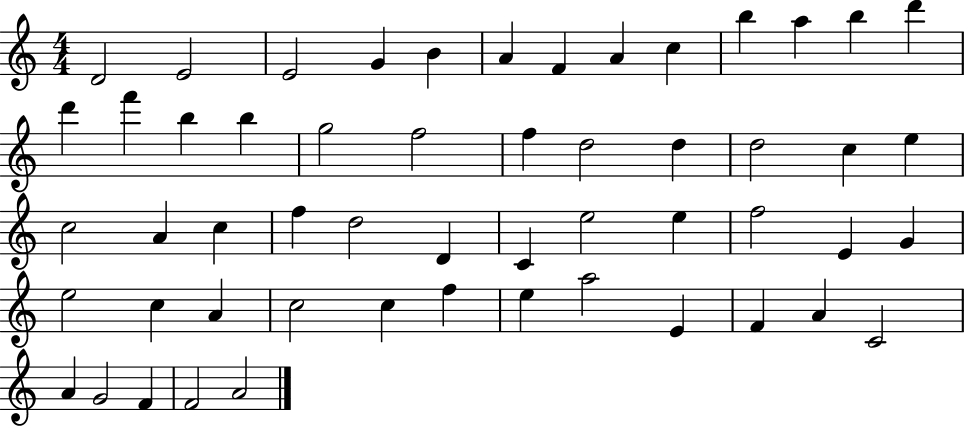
X:1
T:
M:4/4
L:1/8
K:C
D4 E4 | E4 G2 B2 | A2 F2 A2 c2 | b2 a2 b2 d'2 |
d'2 f'2 b2 b2 | g4 f4 | f2 d4 d2 | d4 c2 e2 |
c4 A2 c2 | f2 d4 D2 | C2 e4 e2 | f4 E2 G2 |
e4 c2 A2 | c4 c2 f2 | e2 a4 E2 | F2 A2 C4 |
A2 G4 F2 | F4 A4 |]